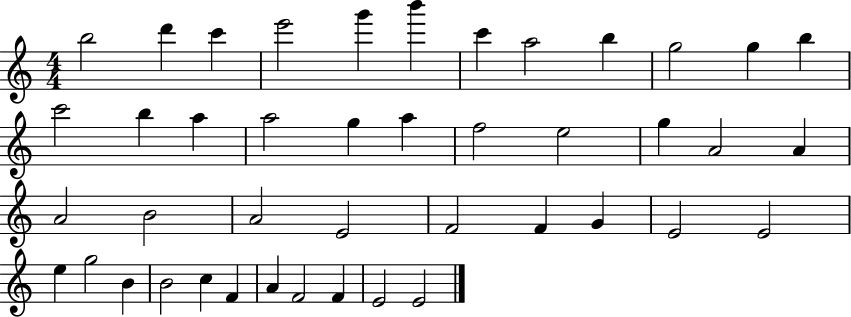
{
  \clef treble
  \numericTimeSignature
  \time 4/4
  \key c \major
  b''2 d'''4 c'''4 | e'''2 g'''4 b'''4 | c'''4 a''2 b''4 | g''2 g''4 b''4 | \break c'''2 b''4 a''4 | a''2 g''4 a''4 | f''2 e''2 | g''4 a'2 a'4 | \break a'2 b'2 | a'2 e'2 | f'2 f'4 g'4 | e'2 e'2 | \break e''4 g''2 b'4 | b'2 c''4 f'4 | a'4 f'2 f'4 | e'2 e'2 | \break \bar "|."
}